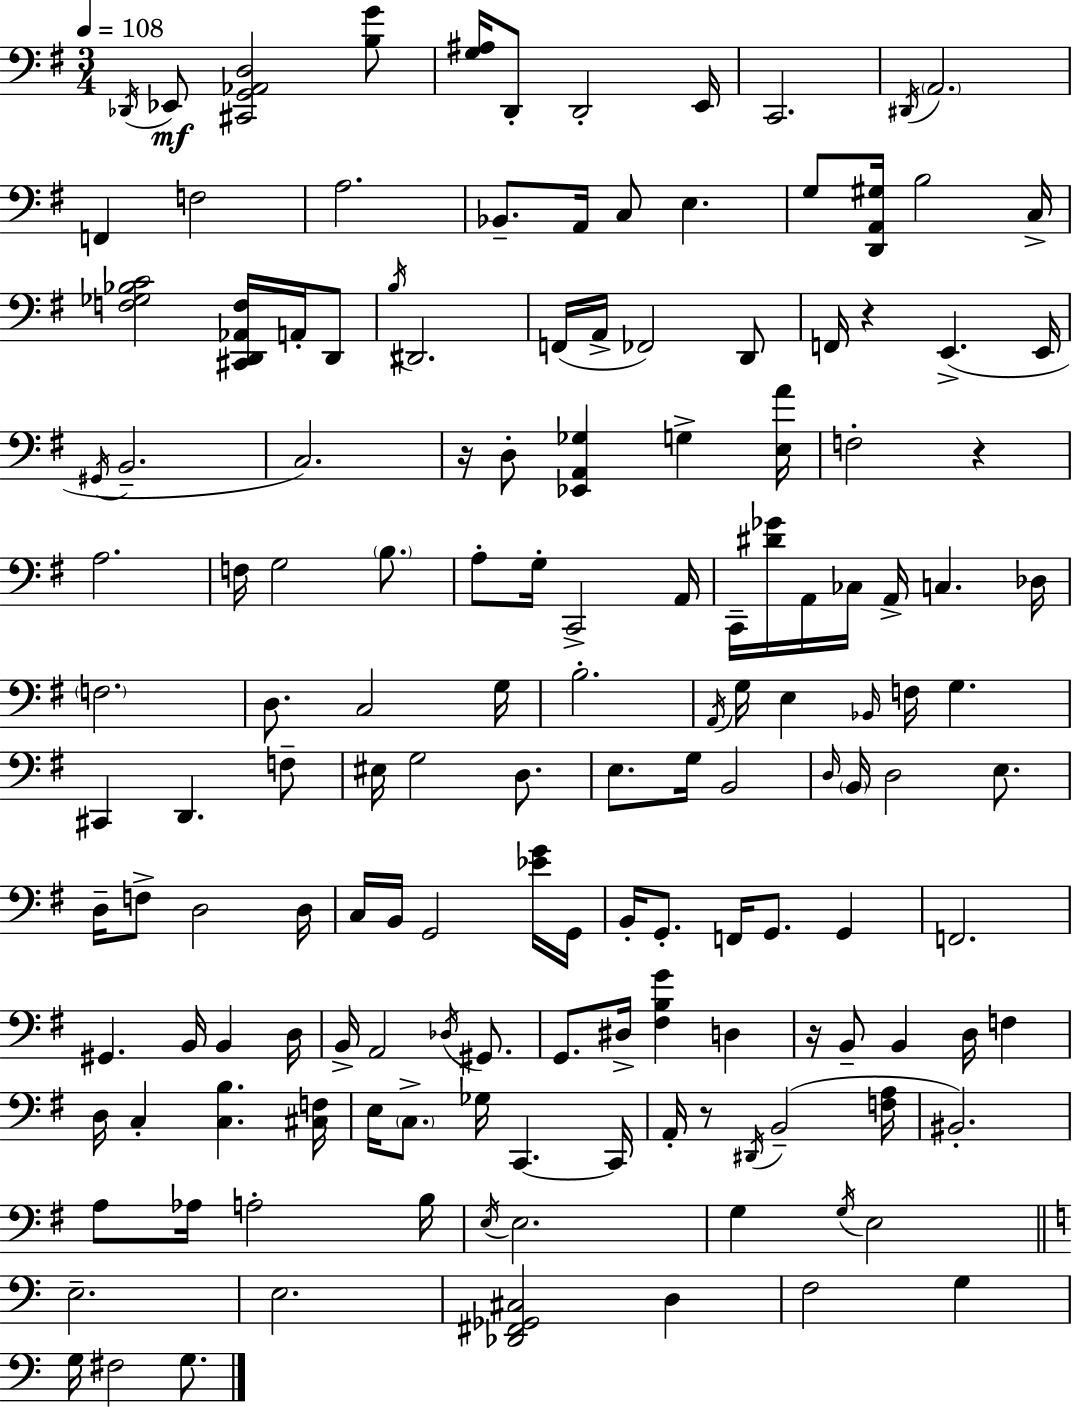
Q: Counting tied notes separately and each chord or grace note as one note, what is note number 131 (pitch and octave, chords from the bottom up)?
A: B3